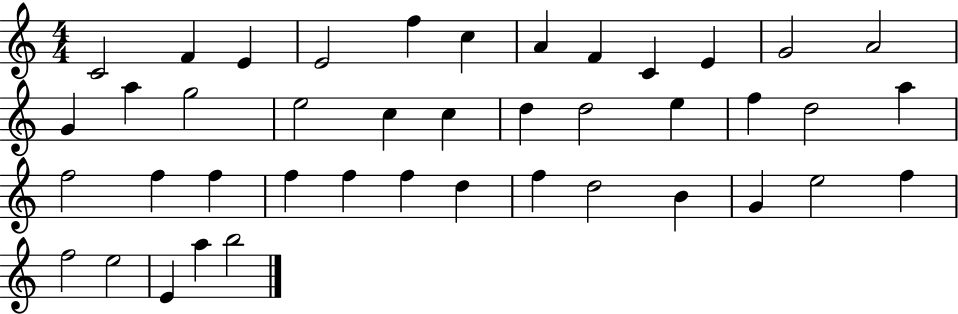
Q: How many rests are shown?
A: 0